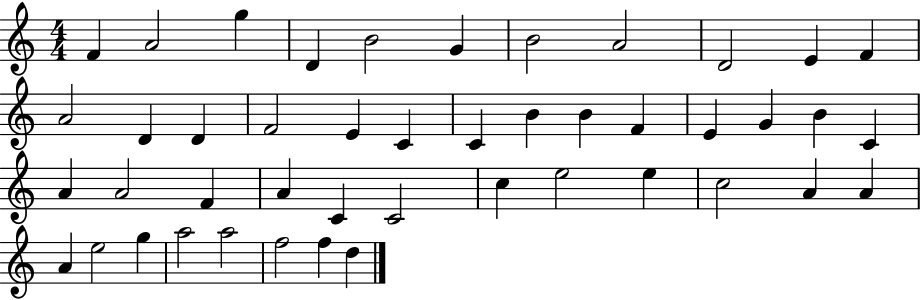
F4/q A4/h G5/q D4/q B4/h G4/q B4/h A4/h D4/h E4/q F4/q A4/h D4/q D4/q F4/h E4/q C4/q C4/q B4/q B4/q F4/q E4/q G4/q B4/q C4/q A4/q A4/h F4/q A4/q C4/q C4/h C5/q E5/h E5/q C5/h A4/q A4/q A4/q E5/h G5/q A5/h A5/h F5/h F5/q D5/q